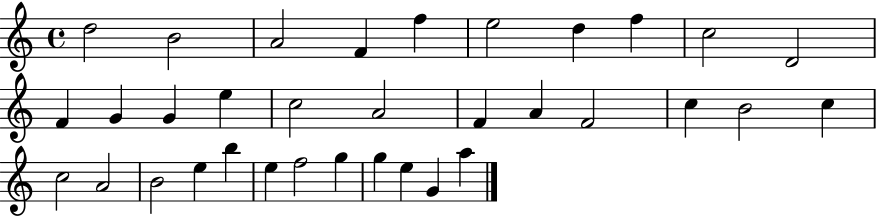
D5/h B4/h A4/h F4/q F5/q E5/h D5/q F5/q C5/h D4/h F4/q G4/q G4/q E5/q C5/h A4/h F4/q A4/q F4/h C5/q B4/h C5/q C5/h A4/h B4/h E5/q B5/q E5/q F5/h G5/q G5/q E5/q G4/q A5/q